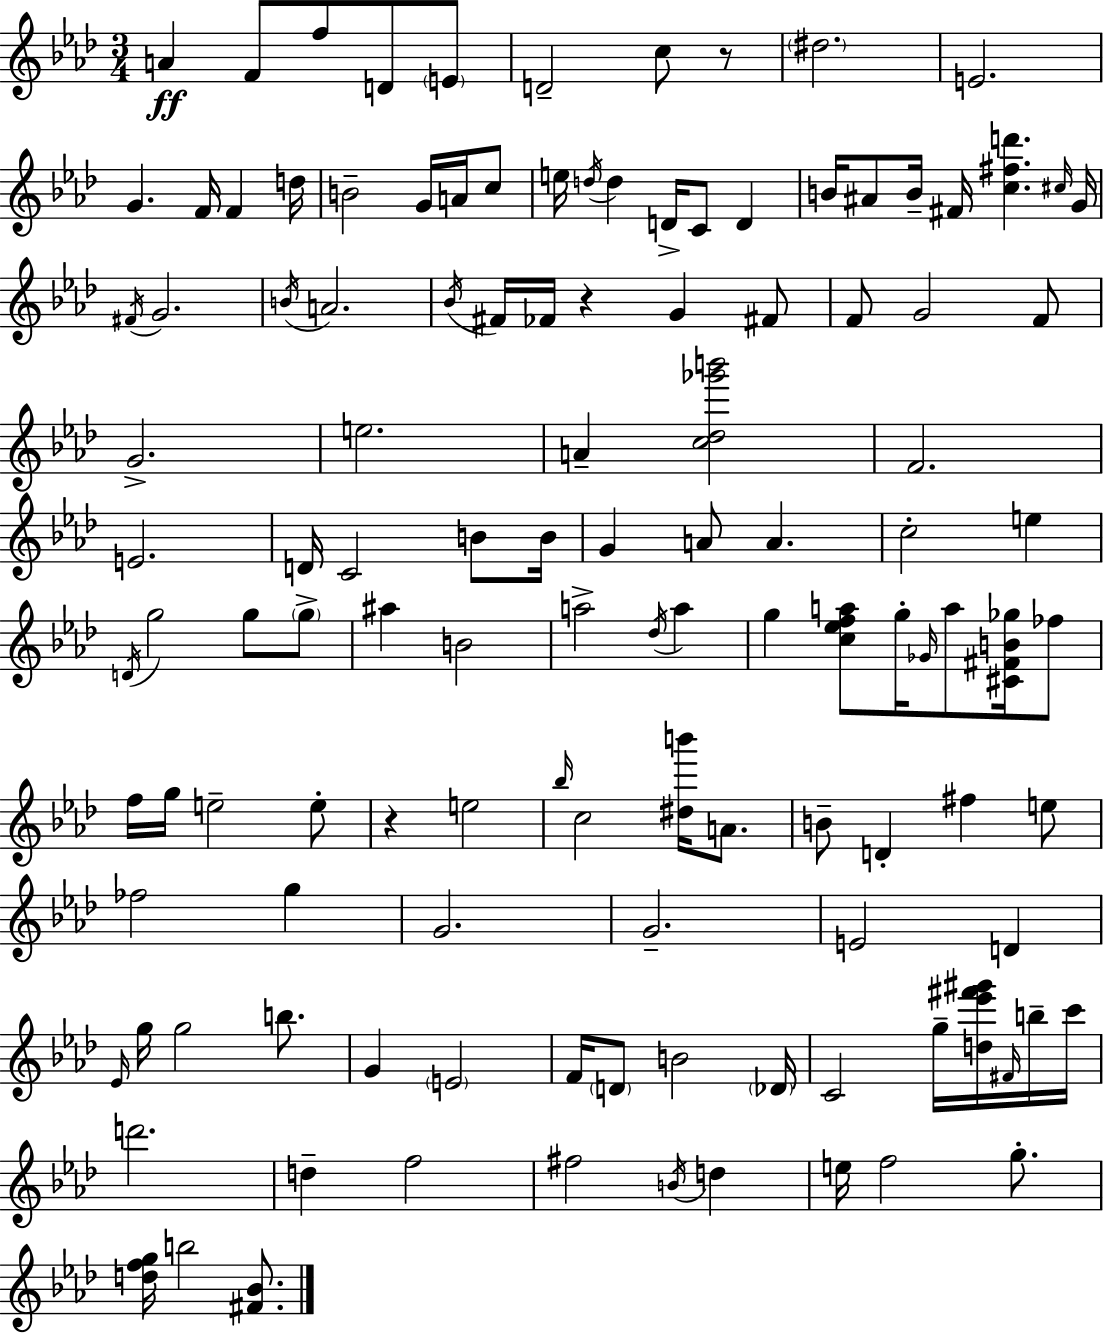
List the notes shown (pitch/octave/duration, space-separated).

A4/q F4/e F5/e D4/e E4/e D4/h C5/e R/e D#5/h. E4/h. G4/q. F4/s F4/q D5/s B4/h G4/s A4/s C5/e E5/s {D5/s} D5/q D4/s C4/e D4/q B4/s A#4/e B4/s F#4/s [C5,F#5,D6]/q. {C#5/s} G4/s {F#4/s} G4/h. {B4/s} A4/h. {Bb4/s} F#4/s Fb4/s R/q G4/q F#4/e F4/e G4/h F4/e G4/h. E5/h. A4/q [C5,Db5,Gb6,B6]/h F4/h. E4/h. D4/s C4/h B4/e B4/s G4/q A4/e A4/q. C5/h E5/q {D4/s} G5/h G5/e G5/e A#5/q B4/h A5/h {Db5/s} A5/q G5/q [C5,Eb5,F5,A5]/e G5/s {Gb4/s} A5/e [C#4,F#4,B4,Gb5]/s Fb5/e F5/s G5/s E5/h E5/e R/q E5/h {Bb5/s} C5/h [D#5,B6]/s A4/e. B4/e D4/q F#5/q E5/e Fb5/h G5/q G4/h. G4/h. E4/h D4/q {Eb4/s} G5/s G5/h B5/e. G4/q E4/h F4/s D4/e B4/h Db4/s C4/h G5/s [D5,Eb6,F#6,G#6]/s {F#4/s} B5/s C6/s D6/h. D5/q F5/h F#5/h {B4/s} D5/q E5/s F5/h G5/e. [D5,F5,G5]/s B5/h [F#4,Bb4]/e.